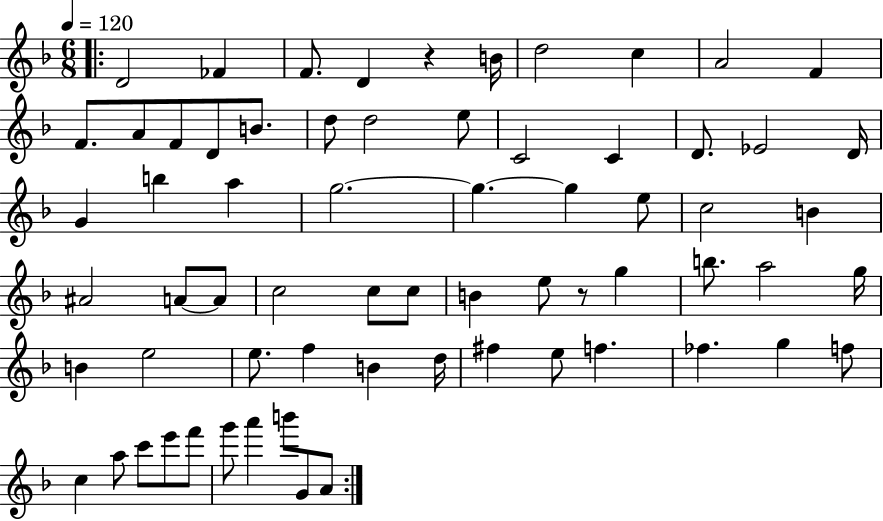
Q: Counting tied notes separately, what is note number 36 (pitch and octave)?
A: C5